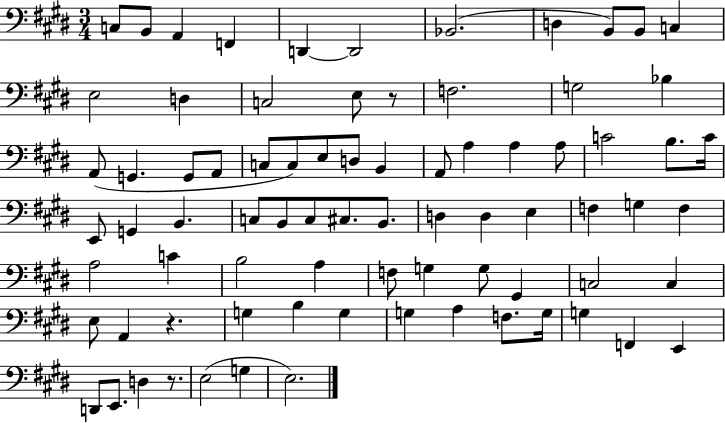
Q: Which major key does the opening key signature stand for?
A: E major